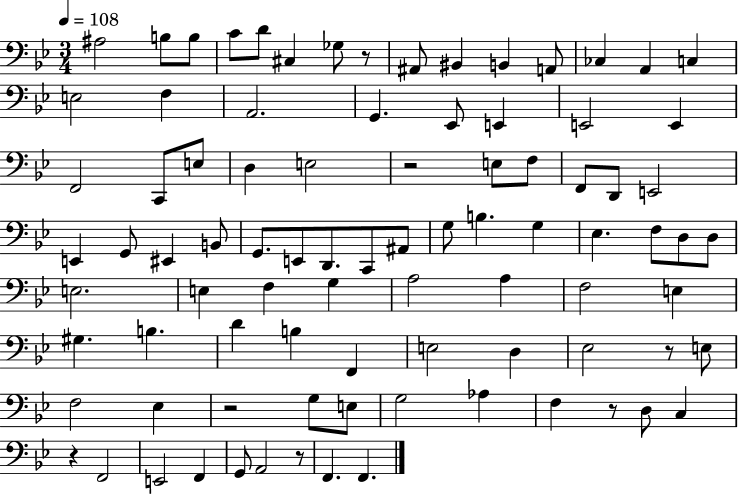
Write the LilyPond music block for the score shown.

{
  \clef bass
  \numericTimeSignature
  \time 3/4
  \key bes \major
  \tempo 4 = 108
  ais2 b8 b8 | c'8 d'8 cis4 ges8 r8 | ais,8 bis,4 b,4 a,8 | ces4 a,4 c4 | \break e2 f4 | a,2. | g,4. ees,8 e,4 | e,2 e,4 | \break f,2 c,8 e8 | d4 e2 | r2 e8 f8 | f,8 d,8 e,2 | \break e,4 g,8 eis,4 b,8 | g,8. e,8 d,8. c,8 ais,8 | g8 b4. g4 | ees4. f8 d8 d8 | \break e2. | e4 f4 g4 | a2 a4 | f2 e4 | \break gis4. b4. | d'4 b4 f,4 | e2 d4 | ees2 r8 e8 | \break f2 ees4 | r2 g8 e8 | g2 aes4 | f4 r8 d8 c4 | \break r4 f,2 | e,2 f,4 | g,8 a,2 r8 | f,4. f,4. | \break \bar "|."
}